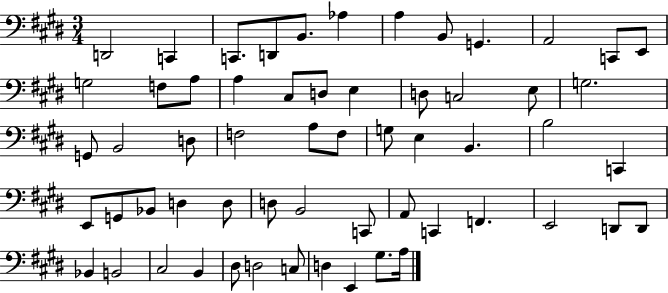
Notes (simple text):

D2/h C2/q C2/e. D2/e B2/e. Ab3/q A3/q B2/e G2/q. A2/h C2/e E2/e G3/h F3/e A3/e A3/q C#3/e D3/e E3/q D3/e C3/h E3/e G3/h. G2/e B2/h D3/e F3/h A3/e F3/e G3/e E3/q B2/q. B3/h C2/q E2/e G2/e Bb2/e D3/q D3/e D3/e B2/h C2/e A2/e C2/q F2/q. E2/h D2/e D2/e Bb2/q B2/h C#3/h B2/q D#3/e D3/h C3/e D3/q E2/q G#3/e. A3/s